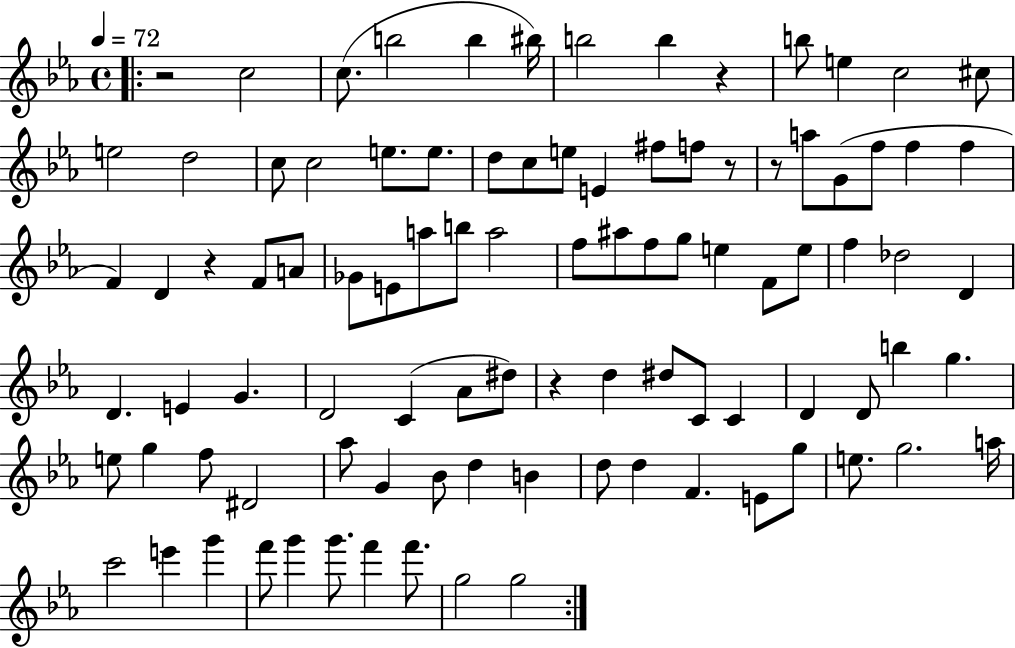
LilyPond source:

{
  \clef treble
  \time 4/4
  \defaultTimeSignature
  \key ees \major
  \tempo 4 = 72
  \repeat volta 2 { \bar ".|:" r2 c''2 | c''8.( b''2 b''4 bis''16) | b''2 b''4 r4 | b''8 e''4 c''2 cis''8 | \break e''2 d''2 | c''8 c''2 e''8. e''8. | d''8 c''8 e''8 e'4 fis''8 f''8 r8 | r8 a''8 g'8( f''8 f''4 f''4 | \break f'4) d'4 r4 f'8 a'8 | ges'8 e'8 a''8 b''8 a''2 | f''8 ais''8 f''8 g''8 e''4 f'8 e''8 | f''4 des''2 d'4 | \break d'4. e'4 g'4. | d'2 c'4( aes'8 dis''8) | r4 d''4 dis''8 c'8 c'4 | d'4 d'8 b''4 g''4. | \break e''8 g''4 f''8 dis'2 | aes''8 g'4 bes'8 d''4 b'4 | d''8 d''4 f'4. e'8 g''8 | e''8. g''2. a''16 | \break c'''2 e'''4 g'''4 | f'''8 g'''4 g'''8. f'''4 f'''8. | g''2 g''2 | }
}